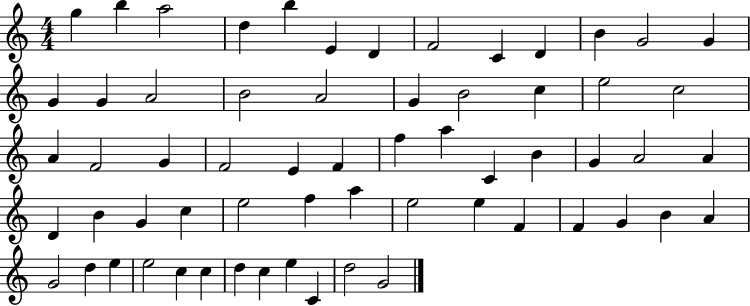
X:1
T:
M:4/4
L:1/8
K:C
g2 b2 a4 | d2 b2 E2 D2 | F4 C2 D2 | B2 G4 G2 |
G2 G2 A4 | B4 A4 | G2 B4 c2 | e4 c4 |
A2 F4 G2 | F4 E2 F2 | f2 a2 C2 B2 | G2 A4 A2 |
D2 B2 G2 c2 | e4 f2 a2 | e4 e2 F2 | F2 G2 B2 A2 |
G4 d2 e2 | e4 c2 c2 | d2 c2 e2 C2 | d4 G4 |]